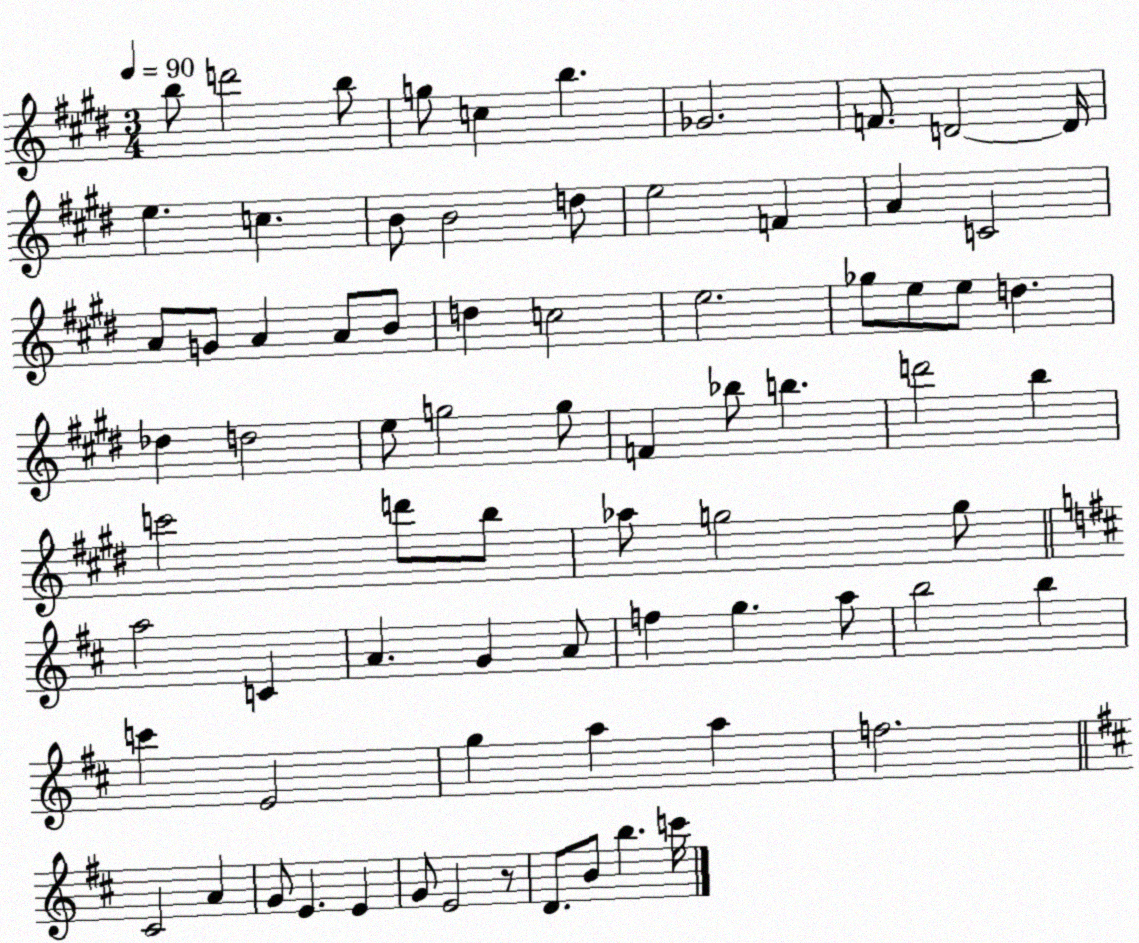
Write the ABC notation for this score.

X:1
T:
M:3/4
L:1/8
Q:1/4=90
K:E
b =d'4 b | =g =c2 b3 | _G6 | =F3/2 =D4- =D/2 |
e3 =c3 | B B4 =d | e4 =F2 | A2 =C4 |
A =G A2 A B | =d2 =c4 | e6 | _g e e =d3 |
_d2 =d4 | e =g4 =g | =F2 _b =b3 | =d'4 b2 |
=c'4 =d' b | _a =g4 =g ||
K:D
a4 =C2 | A3 G2 A | =f2 g3 a | b4 b2 |
=c'2 E4 | g2 a2 a2 | =f6 ||
K:Bm
C4 A2 | G E3 E2 | G E4 z | D3/2 B b3 =c'/2 |]